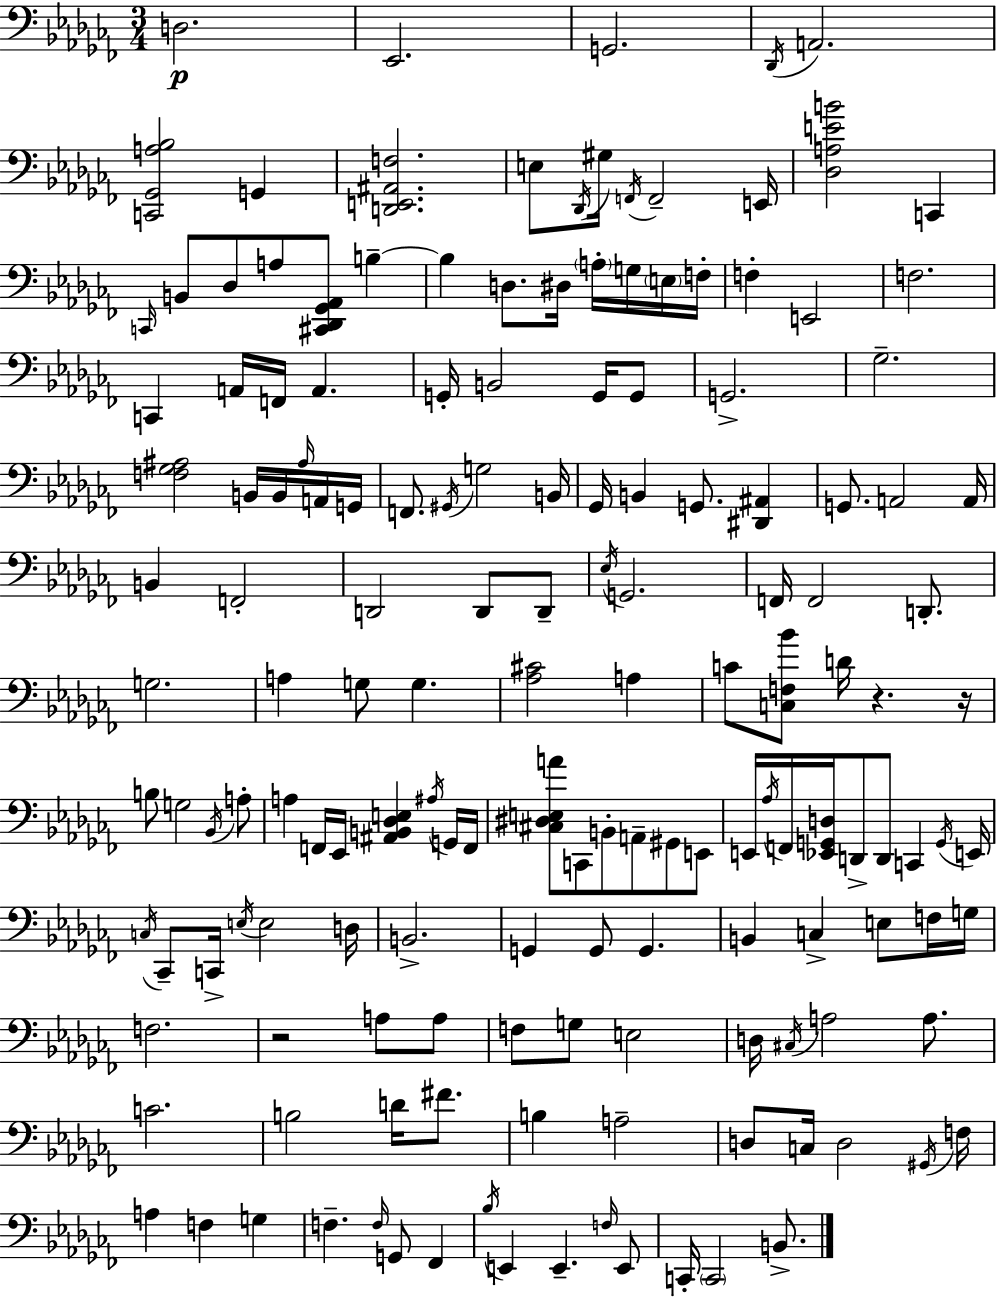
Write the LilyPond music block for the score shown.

{
  \clef bass
  \numericTimeSignature
  \time 3/4
  \key aes \minor
  d2.\p | ees,2. | g,2. | \acciaccatura { des,16 } a,2. | \break <c, ges, a bes>2 g,4 | <d, e, ais, f>2. | e8 \acciaccatura { des,16 } gis16 \acciaccatura { f,16 } f,2-- e,16 | <des a e' b'>2 c,4 | \break \grace { c,16 } b,8 des8 a8 <cis, des, ges, aes,>8 b4--~ | b4 d8. dis16 \parenthesize a16-. g16 \parenthesize e16 f16-. | f4-. e,2 | f2. | \break c,4 a,16 f,16 a,4. | g,16-. b,2 g,16 g,8 | g,2.-> | ges2.-- | \break <f ges ais>2 b,16 b,16 \grace { ais16 } a,16 g,16 | f,8. \acciaccatura { gis,16 } g2 b,16 | ges,16 b,4 g,8. <dis, ais,>4 | g,8. a,2 a,16 | \break b,4 f,2-. | d,2 d,8 d,8-- | \acciaccatura { ees16 } g,2. | f,16 f,2 d,8.-. | \break g2. | a4 g8 g4. | <aes cis'>2 a4 | c'8 <c f bes'>8 d'16 r4. r16 | \break b8 g2 \acciaccatura { bes,16 } a8-. | a4 f,16 ees,16 <ais, b, des e>4 \acciaccatura { ais16 } g,16 f,16 | <cis dis e a'>8 c,8 b,8-. a,8-- gis,8 e,8 | e,16 \acciaccatura { aes16 } f,16 <ees, g, d>16 d,8-> d,8 c,4 \acciaccatura { g,16 } e,16 | \break \acciaccatura { c16 } ces,8-- c,16-> \acciaccatura { e16 } e2 d16 | b,2.-> | g,4 g,8 g,4. | b,4 c4-> e8 f16 g16 | \break f2. | r2 a8 a8 | f8 g8 e2 | d16 \acciaccatura { cis16 } a2 a8. | \break c'2. | b2 d'16 fis'8. | b4 a2-- | d8 c16 d2 \acciaccatura { gis,16 } f16 | \break a4 f4 g4 | f4.-- \grace { f16 } g,8 fes,4 | \acciaccatura { bes16 } e,4 e,4.-- \grace { f16 } e,8 | c,16-. \parenthesize c,2 b,8.-> | \break \bar "|."
}